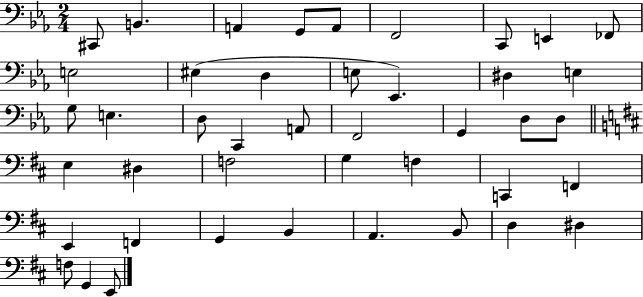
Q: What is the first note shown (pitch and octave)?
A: C#2